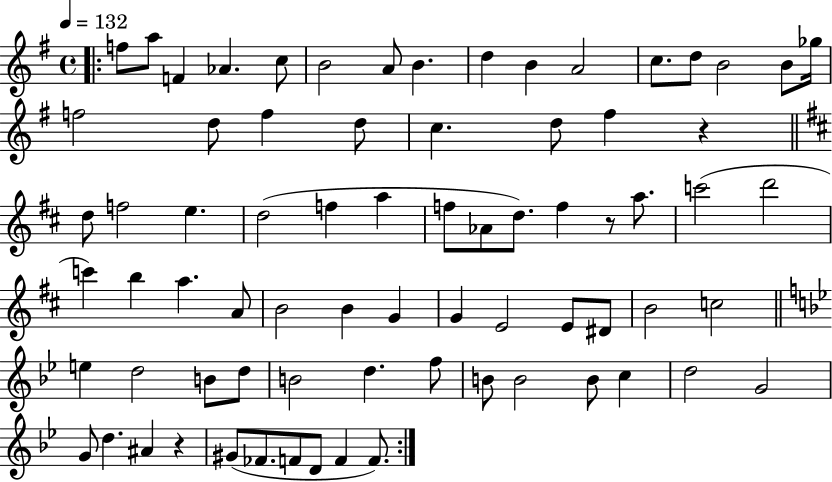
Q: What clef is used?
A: treble